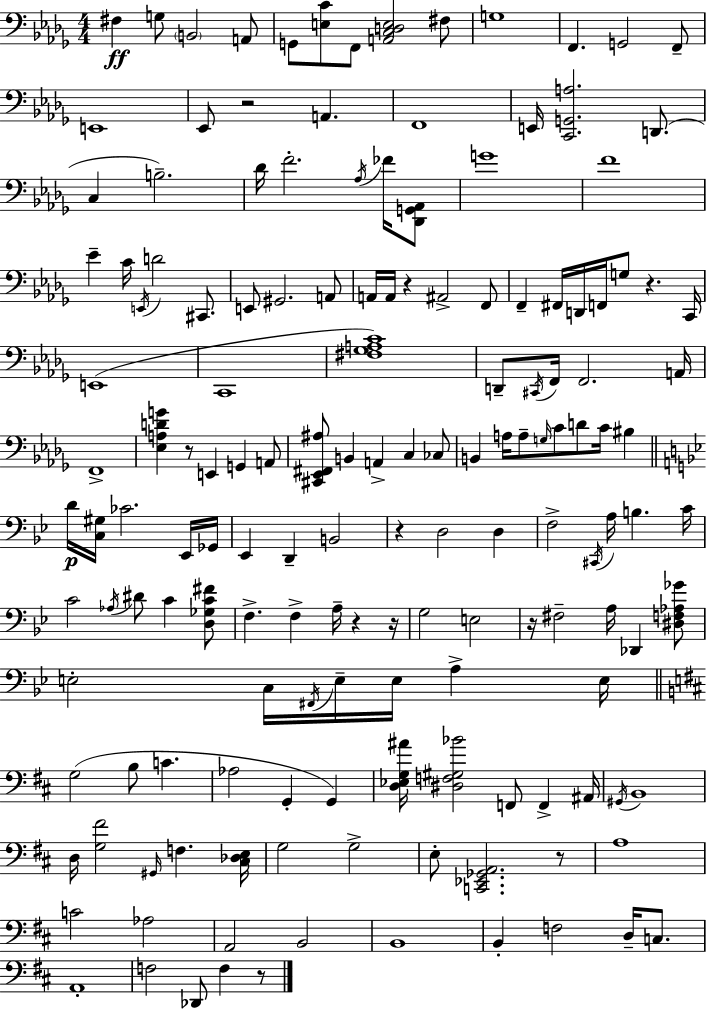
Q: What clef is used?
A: bass